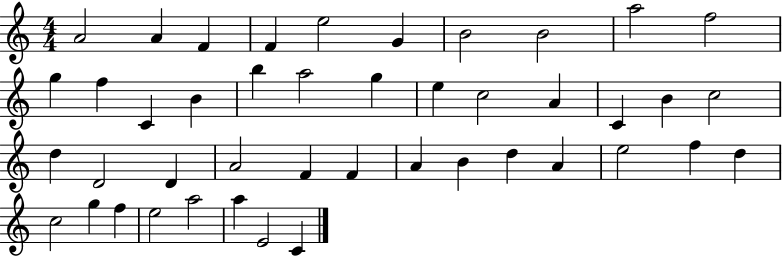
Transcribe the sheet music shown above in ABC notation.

X:1
T:
M:4/4
L:1/8
K:C
A4 A2 F2 | F2 e4 G2 | B4 B4 | a4 f4 |
g2 f2 C2 B2 | b2 a4 g2 | e2 c4 A2 | C2 B2 c4 |
d2 D4 D2 | A4 F2 F2 | A2 B2 d2 A2 | e4 f2 d2 |
c4 g2 f2 | e4 a4 | a2 E4 C2 |]